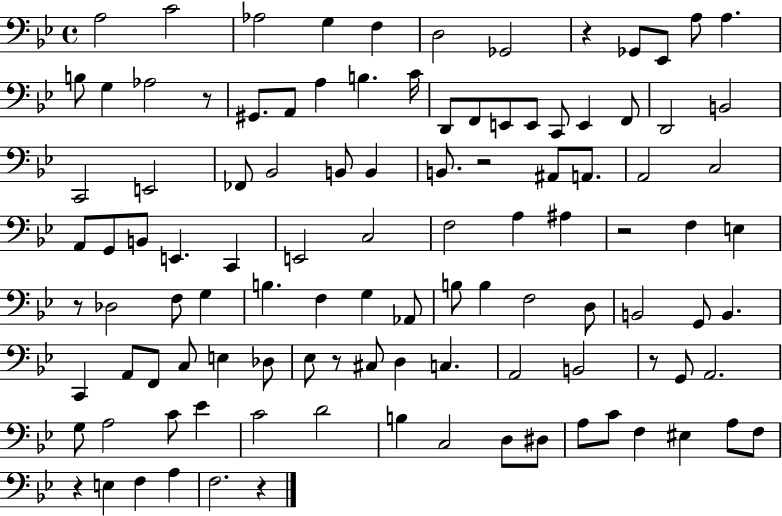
A3/h C4/h Ab3/h G3/q F3/q D3/h Gb2/h R/q Gb2/e Eb2/e A3/e A3/q. B3/e G3/q Ab3/h R/e G#2/e. A2/e A3/q B3/q. C4/s D2/e F2/e E2/e E2/e C2/e E2/q F2/e D2/h B2/h C2/h E2/h Fb2/e Bb2/h B2/e B2/q B2/e. R/h A#2/e A2/e. A2/h C3/h A2/e G2/e B2/e E2/q. C2/q E2/h C3/h F3/h A3/q A#3/q R/h F3/q E3/q R/e Db3/h F3/e G3/q B3/q. F3/q G3/q Ab2/e B3/e B3/q F3/h D3/e B2/h G2/e B2/q. C2/q A2/e F2/e C3/e E3/q Db3/e Eb3/e R/e C#3/e D3/q C3/q. A2/h B2/h R/e G2/e A2/h. G3/e A3/h C4/e Eb4/q C4/h D4/h B3/q C3/h D3/e D#3/e A3/e C4/e F3/q E#3/q A3/e F3/e R/q E3/q F3/q A3/q F3/h. R/q